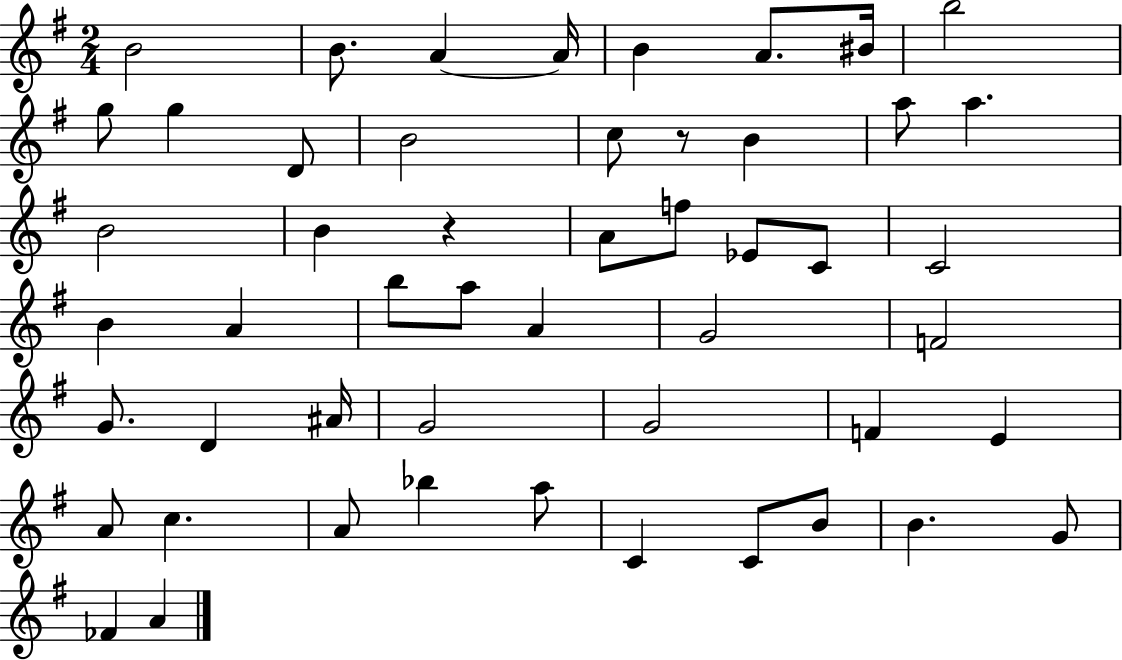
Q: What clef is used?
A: treble